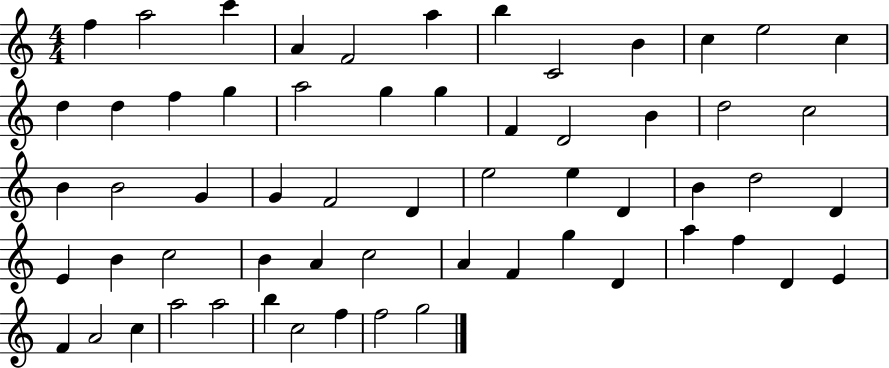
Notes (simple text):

F5/q A5/h C6/q A4/q F4/h A5/q B5/q C4/h B4/q C5/q E5/h C5/q D5/q D5/q F5/q G5/q A5/h G5/q G5/q F4/q D4/h B4/q D5/h C5/h B4/q B4/h G4/q G4/q F4/h D4/q E5/h E5/q D4/q B4/q D5/h D4/q E4/q B4/q C5/h B4/q A4/q C5/h A4/q F4/q G5/q D4/q A5/q F5/q D4/q E4/q F4/q A4/h C5/q A5/h A5/h B5/q C5/h F5/q F5/h G5/h